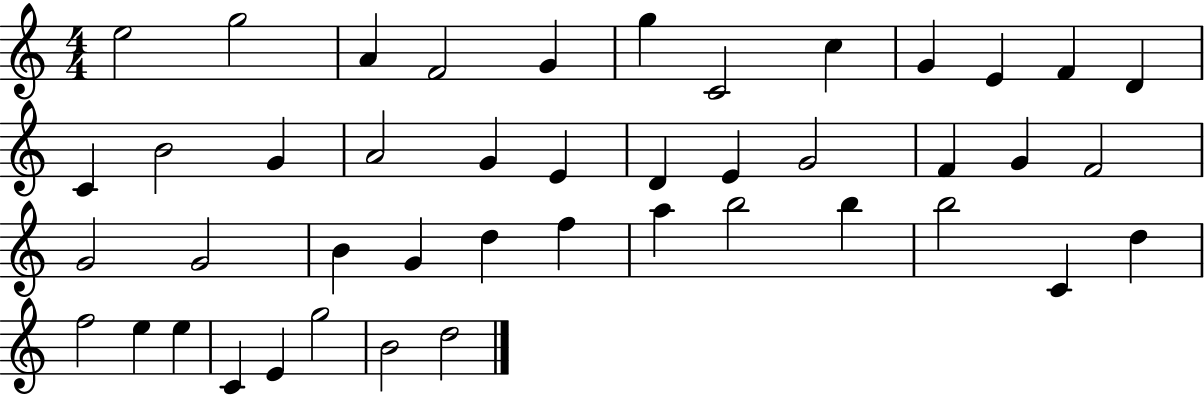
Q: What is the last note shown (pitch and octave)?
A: D5